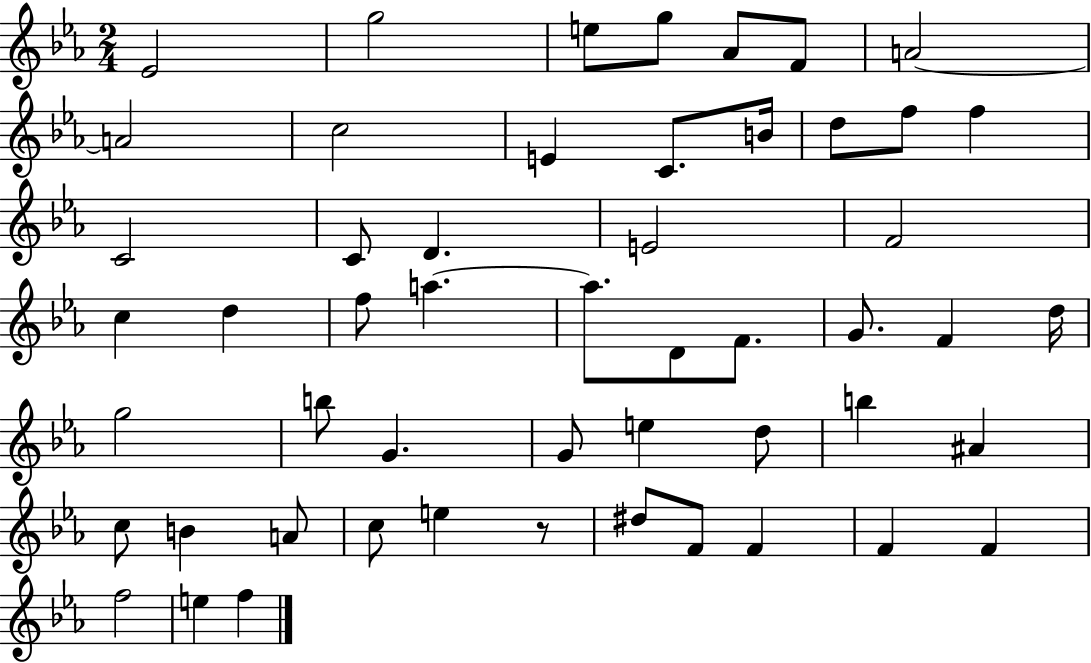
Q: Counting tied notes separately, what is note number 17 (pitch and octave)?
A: C4